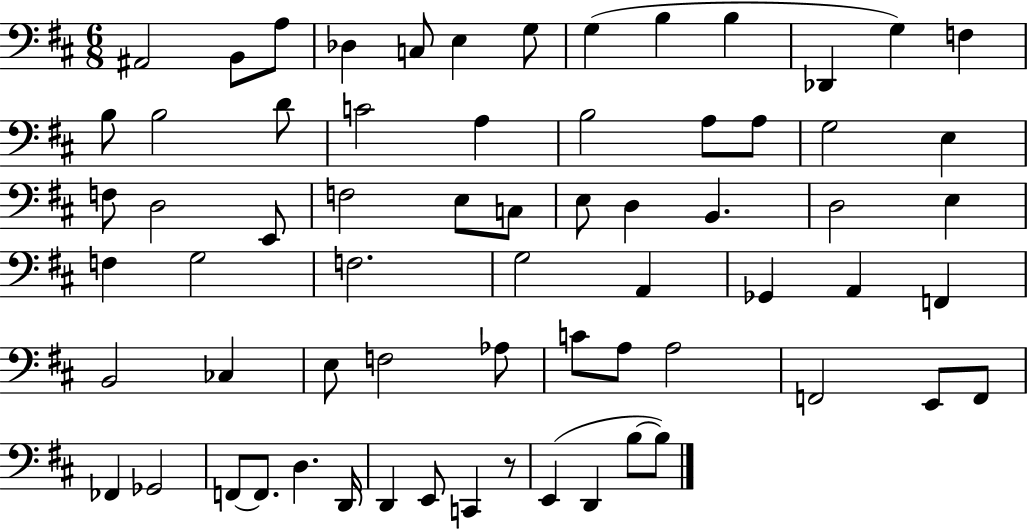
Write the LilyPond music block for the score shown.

{
  \clef bass
  \numericTimeSignature
  \time 6/8
  \key d \major
  ais,2 b,8 a8 | des4 c8 e4 g8 | g4( b4 b4 | des,4 g4) f4 | \break b8 b2 d'8 | c'2 a4 | b2 a8 a8 | g2 e4 | \break f8 d2 e,8 | f2 e8 c8 | e8 d4 b,4. | d2 e4 | \break f4 g2 | f2. | g2 a,4 | ges,4 a,4 f,4 | \break b,2 ces4 | e8 f2 aes8 | c'8 a8 a2 | f,2 e,8 f,8 | \break fes,4 ges,2 | f,8~ f,8. d4. d,16 | d,4 e,8 c,4 r8 | e,4( d,4 b8~ b8) | \break \bar "|."
}